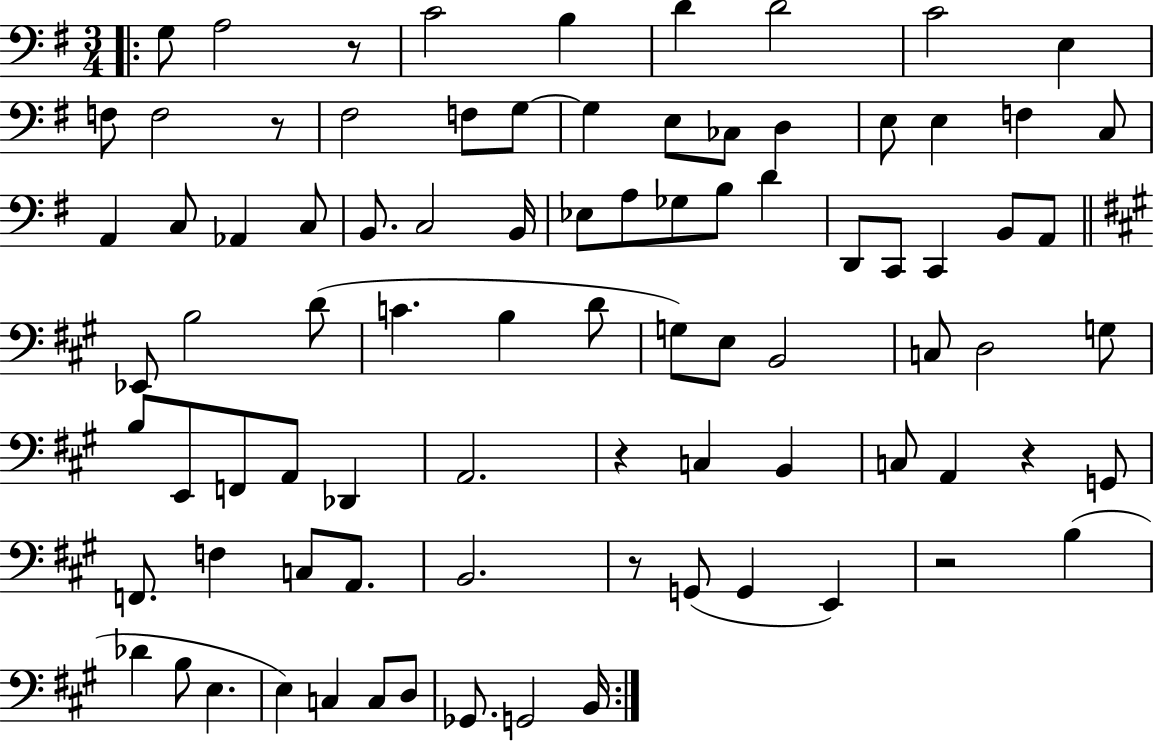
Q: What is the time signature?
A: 3/4